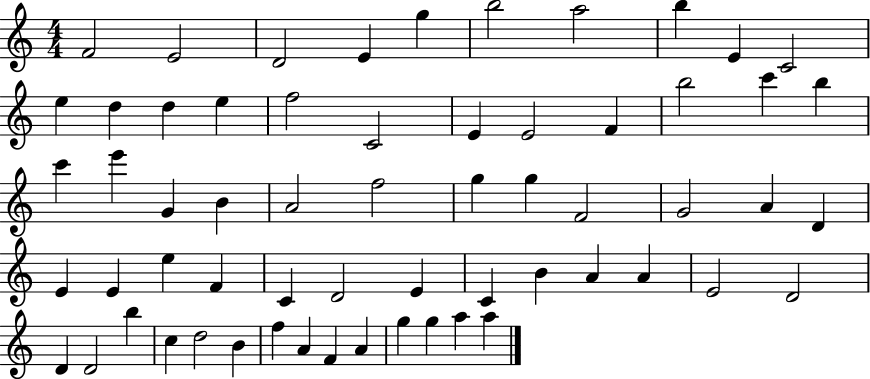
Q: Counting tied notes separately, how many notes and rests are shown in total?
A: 61